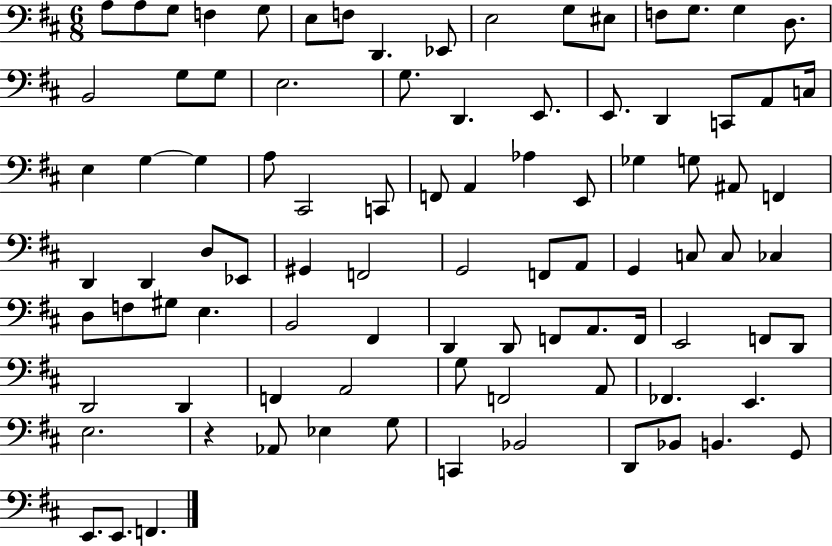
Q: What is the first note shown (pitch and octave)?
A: A3